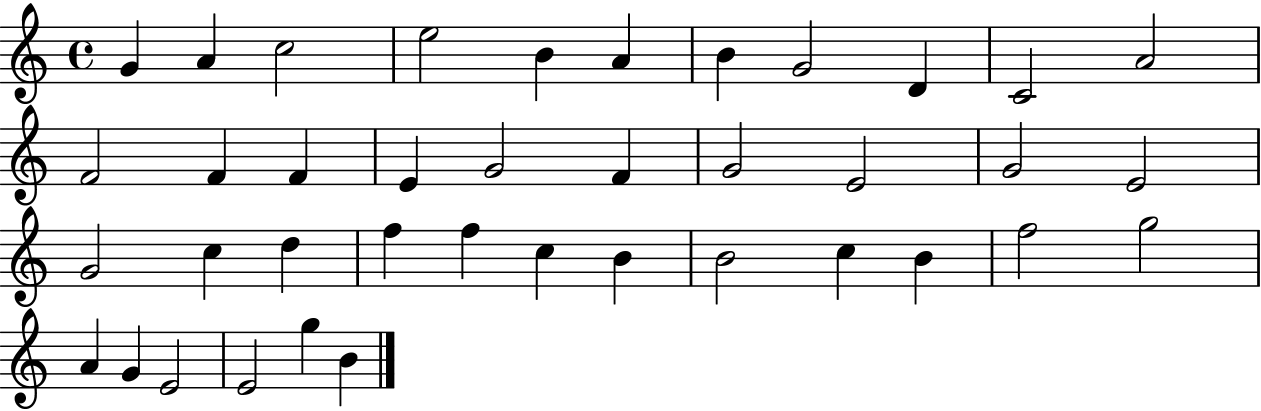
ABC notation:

X:1
T:
M:C
L:1/8
K:C
G2 A2 c4 | e4 B2 A2 | B2 G4 D2 | C4 A4 |
F4 F2 F2 | E2 G4 F2 | G4 E4 | G4 E4 |
G4 c2 d2 | f2 f2 c2 B2 | B4 c2 B2 | f4 g4 |
A2 G2 E4 | E4 g2 B2 |]